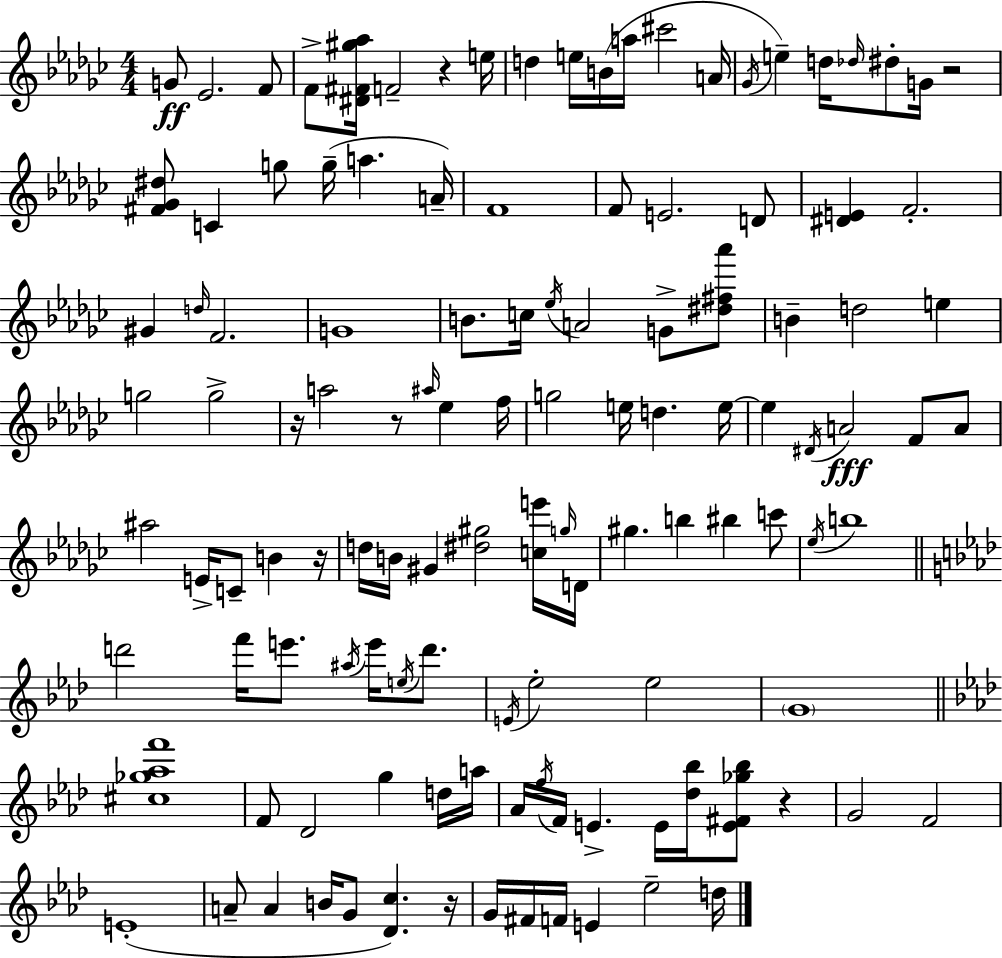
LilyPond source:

{
  \clef treble
  \numericTimeSignature
  \time 4/4
  \key ees \minor
  g'8\ff ees'2. f'8 | f'8-> <dis' fis' gis'' aes''>16 f'2-- r4 e''16 | d''4 e''16 b'16( a''16 cis'''2 a'16 | \acciaccatura { ges'16 } e''4--) d''16 \grace { des''16 } dis''8-. g'16 r2 | \break <fis' ges' dis''>8 c'4 g''8 g''16--( a''4. a'16--) | f'1 | f'8 e'2. d'8 | <dis' e'>4 f'2.-. | \break gis'4 \grace { d''16 } f'2. | g'1 | b'8. c''16 \acciaccatura { ees''16 } a'2 g'8-> <dis'' fis'' aes'''>8 | b'4-- d''2 e''4 | \break g''2 g''2-> | r16 a''2 r8 \grace { ais''16 } ees''4 f''16 | g''2 e''16 d''4. e''16~ | e''4 \acciaccatura { dis'16 } a'2\fff f'8 a'8 | \break ais''2 e'16-> c'8-- b'4 r16 | d''16 b'16 gis'4 <dis'' gis''>2 <c'' e'''>16 \grace { g''16 } d'16 | gis''4. b''4 bis''4 c'''8 | \acciaccatura { ees''16 } b''1 | \break \bar "||" \break \key aes \major d'''2 f'''16 e'''8. \acciaccatura { ais''16 } e'''16 \acciaccatura { e''16 } d'''8. | \acciaccatura { e'16 } ees''2-. ees''2 | \parenthesize g'1 | \bar "||" \break \key f \minor <cis'' ges'' aes'' f'''>1 | f'8 des'2 g''4 d''16 a''16 | aes'16 \acciaccatura { f''16 } f'16 e'4.-> e'16 <des'' bes''>16 <e' fis' ges'' bes''>8 r4 | g'2 f'2 | \break e'1-.( | a'8-- a'4 b'16 g'8 <des' c''>4.) r16 | g'16 fis'16 f'16 e'4 ees''2-- d''16 | \bar "|."
}